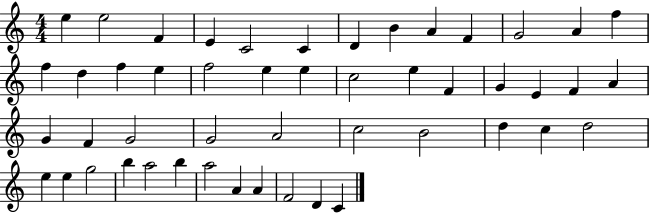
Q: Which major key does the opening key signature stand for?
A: C major